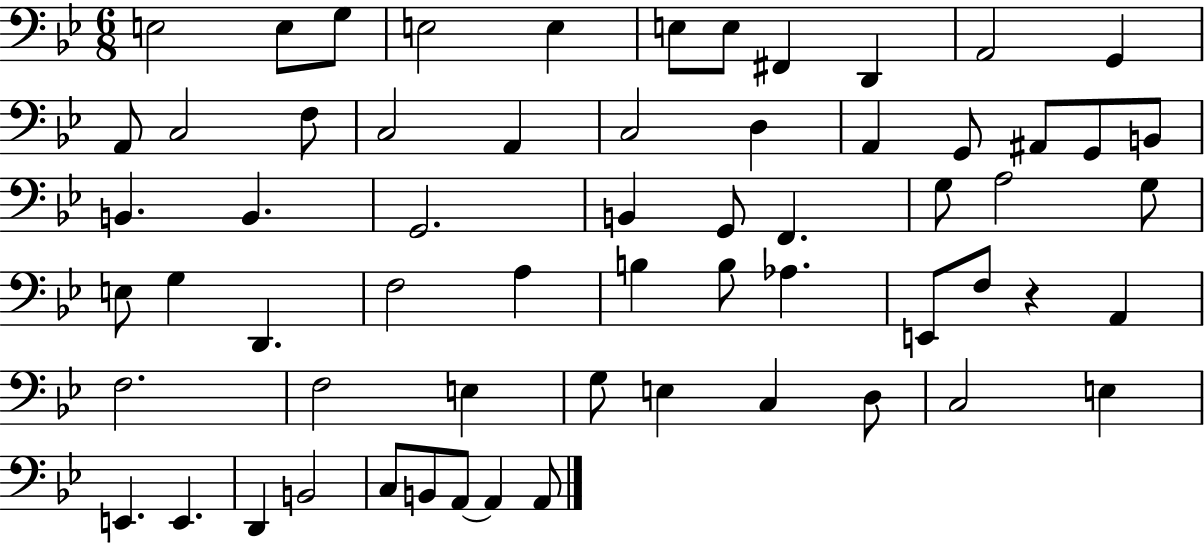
{
  \clef bass
  \numericTimeSignature
  \time 6/8
  \key bes \major
  e2 e8 g8 | e2 e4 | e8 e8 fis,4 d,4 | a,2 g,4 | \break a,8 c2 f8 | c2 a,4 | c2 d4 | a,4 g,8 ais,8 g,8 b,8 | \break b,4. b,4. | g,2. | b,4 g,8 f,4. | g8 a2 g8 | \break e8 g4 d,4. | f2 a4 | b4 b8 aes4. | e,8 f8 r4 a,4 | \break f2. | f2 e4 | g8 e4 c4 d8 | c2 e4 | \break e,4. e,4. | d,4 b,2 | c8 b,8 a,8~ a,4 a,8 | \bar "|."
}